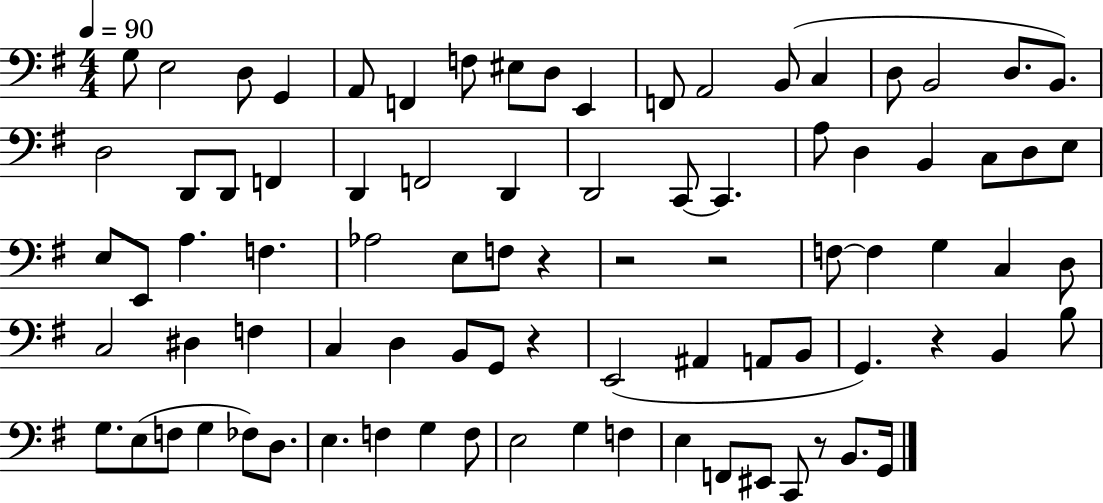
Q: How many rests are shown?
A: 6